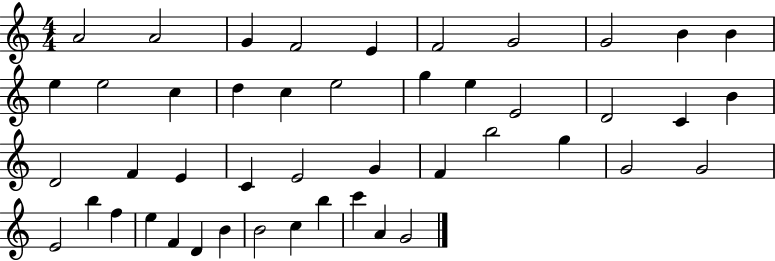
{
  \clef treble
  \numericTimeSignature
  \time 4/4
  \key c \major
  a'2 a'2 | g'4 f'2 e'4 | f'2 g'2 | g'2 b'4 b'4 | \break e''4 e''2 c''4 | d''4 c''4 e''2 | g''4 e''4 e'2 | d'2 c'4 b'4 | \break d'2 f'4 e'4 | c'4 e'2 g'4 | f'4 b''2 g''4 | g'2 g'2 | \break e'2 b''4 f''4 | e''4 f'4 d'4 b'4 | b'2 c''4 b''4 | c'''4 a'4 g'2 | \break \bar "|."
}